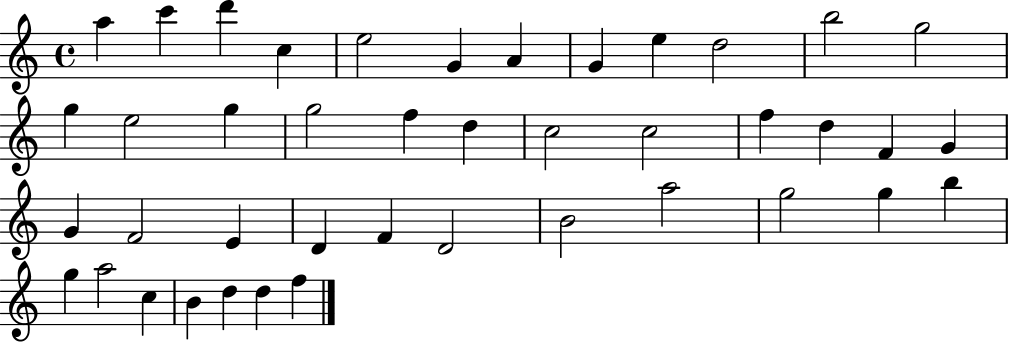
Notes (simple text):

A5/q C6/q D6/q C5/q E5/h G4/q A4/q G4/q E5/q D5/h B5/h G5/h G5/q E5/h G5/q G5/h F5/q D5/q C5/h C5/h F5/q D5/q F4/q G4/q G4/q F4/h E4/q D4/q F4/q D4/h B4/h A5/h G5/h G5/q B5/q G5/q A5/h C5/q B4/q D5/q D5/q F5/q